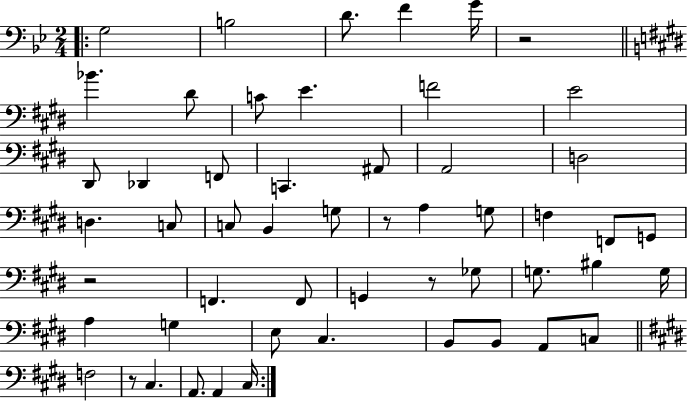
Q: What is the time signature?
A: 2/4